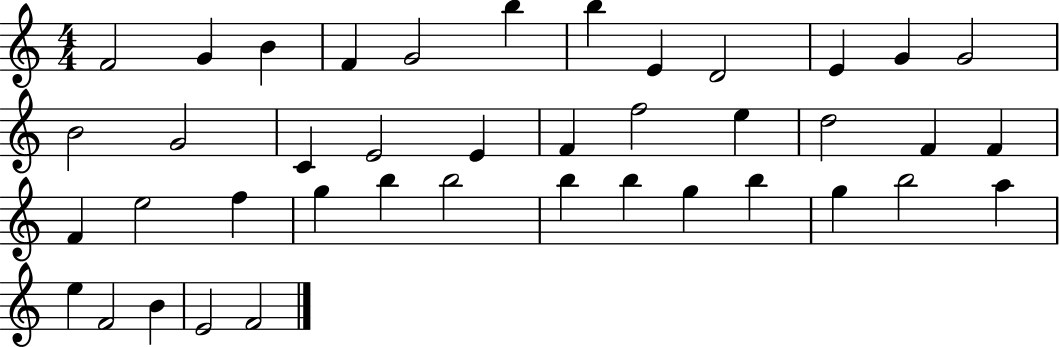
X:1
T:
M:4/4
L:1/8
K:C
F4 G2 B2 | F2 G4 b2 | b2 E2 D4 | E2 G2 G4 |
B4 G4 | C2 E4 E2 | F2 f4 e2 | d4 F2 F2 |
F2 e4 f2 | g2 b2 b4 | b2 b2 g2 b2 | g2 b4 a2 |
e2 F4 B2 | E4 F4 |]